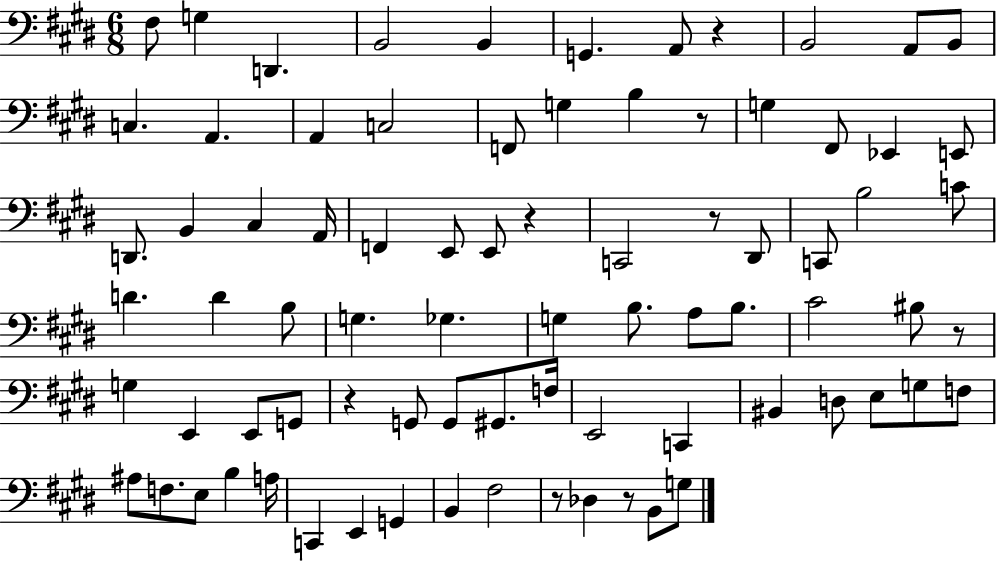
X:1
T:
M:6/8
L:1/8
K:E clef=bass
F, =G,2 =D,,3 | B,,4 B,,2 | =G,,3 A,, z2 | B,,4 A,, B,, |
=C,3 A,,3 | A,,2 =C,4 | =F,, =G,2 B,2 z | =G,2 F,, _E,,2 =E,, |
=D,,3/2 B,,2 C,2 A,,/2 | =F,,2 E,, E,, z2 | =C,,4 z D,, | =C,, B,4 =C |
=D3 =D2 B, | =G,3 _G,3 | =G,2 B,3/2 A, B,3/2 | C4 ^B, z |
=G,2 E,,2 E,, =G,, | z2 =G,, =G,, ^G,,3/2 =F,/2 | E,,4 =C,,2 | ^B,,2 =D, E, =G, =F, |
^A, =F,3/2 E, B,2 =A,/2 | =C,,2 E,,2 =G,,2 | B,,2 F,4 | z _D,2 z B,, =G, |]